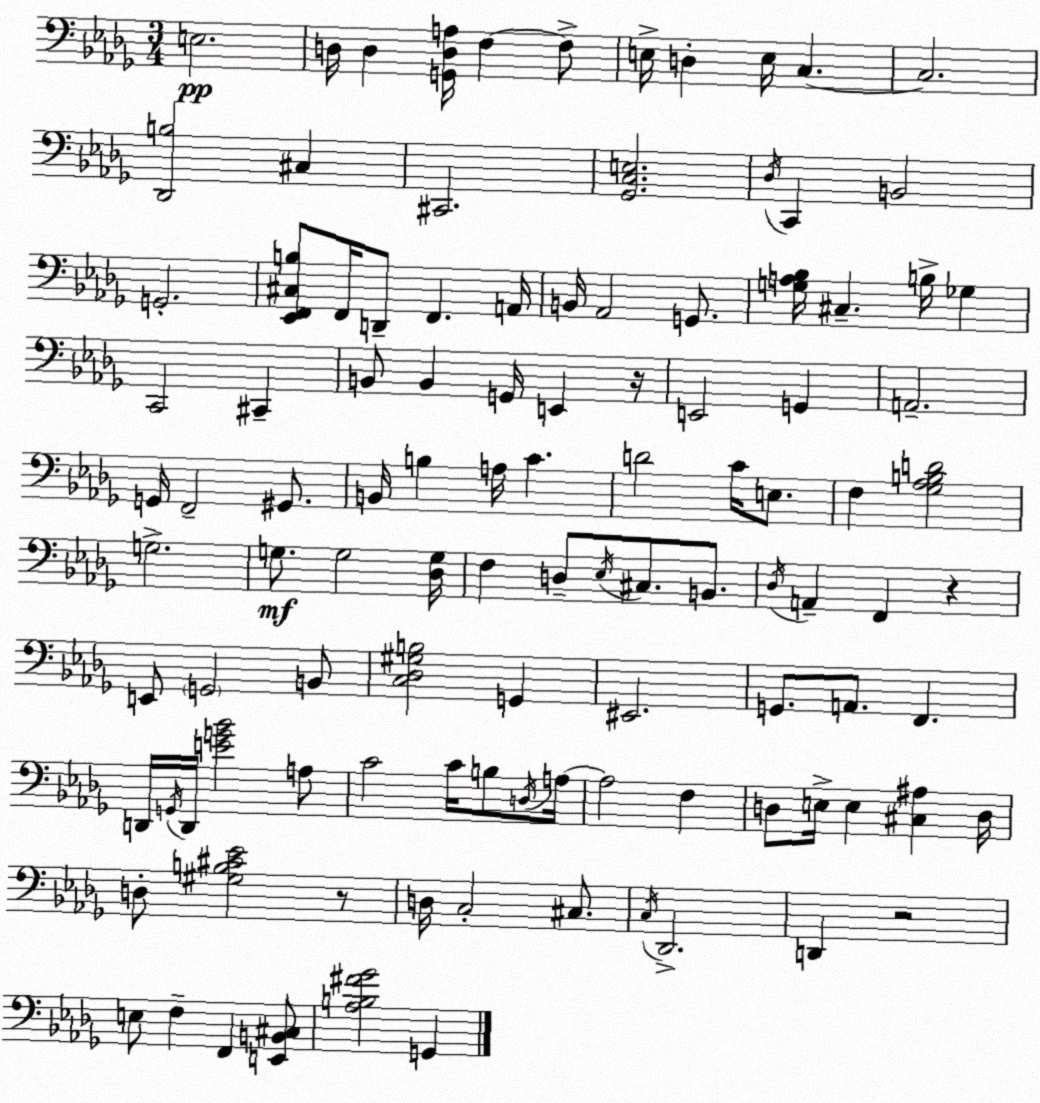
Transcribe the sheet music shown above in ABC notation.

X:1
T:
M:3/4
L:1/8
K:Bbm clef=bass
!pp!=E,6 | =D,/2 =D,2 [=G,,=D,=A,]/2 F,2- !accent!F, | !accent!=E,/2 .=D,2 =E,/2 C,3- | C,6 |
[D,,=B,]4 ^C,2 | ^C,,6 | [G,,C,=E,]6 | {/D,/2} C,,2 =B,,4 |
.=G,,6 | [E,,F,,^C,=B,] F,,/2 !tenuto!=D,, F,,3 =A,,/2 | =B,,/2 A,,4 =G,,3/2 | [=G,=A,B,]/2 !tenuto!^C,3 !accent!=B,/2 _G,2 |
C,,4 !tenuto!^C,,2 | =B,, =B,,2 =G,,/2 =E,,2 z/2 | =E,,4 =G,,2 | !tenuto!=A,,6 |
=G,,/2 !tenuto!F,,4 ^G,,3/2 | =B,,/2 =B,2 =A,/2 C3 | =D4 C/2 =E,3/2 | F,2 [G,A,=B,=D]4 |
!accent!=G,6 | !mf!=G,3/2 =G,4 [D,=G,]/2 | F,2 !tenuto!=D, {/E,/2} ^C,3/2 =B,,3/2 | {/D,/2} !tenuto!=A,,2 F,,2 z2 |
=E,, =G,,4 =B,, | [C,D,^G,=B,]4 =G,,2 | ^E,,6 | =G,,3/2 =A,,3/2 F,,3 |
=D,,/2 {/=G,,/2} =D,,/2 [=E=GB]4 =A, | C4 C/2 =B, {/=D,/2} =A,/2- | =A,4 F,2 | =D, !accent!=E,/2 =E,2 [^C,^A,]2 =D,/2 |
.=D, [^G,=B,^CE]4 z | =D,/2 .C,4 ^C,3/2 | {/C,/2} !accent!D,,6 | =D,,2 z4 |
=E, !tenuto!F,2 F,,2 [=E,,=B,,^C,] | [A,=B,^FG]4 =G,,2 |]